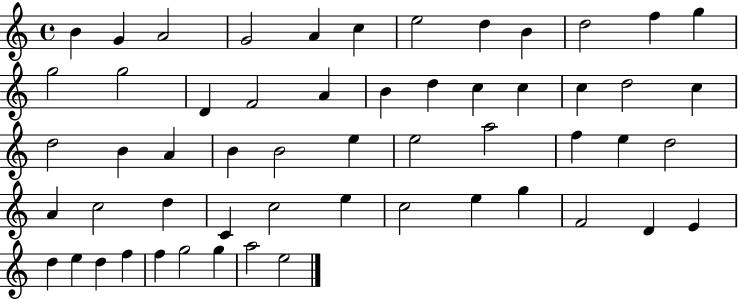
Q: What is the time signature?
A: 4/4